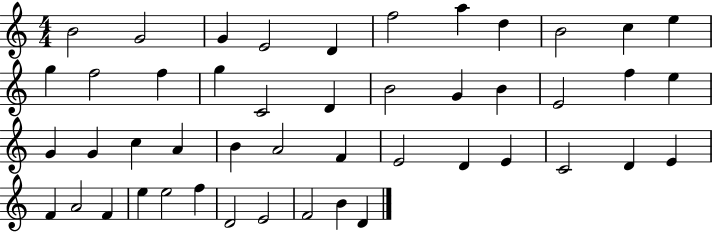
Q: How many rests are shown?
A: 0